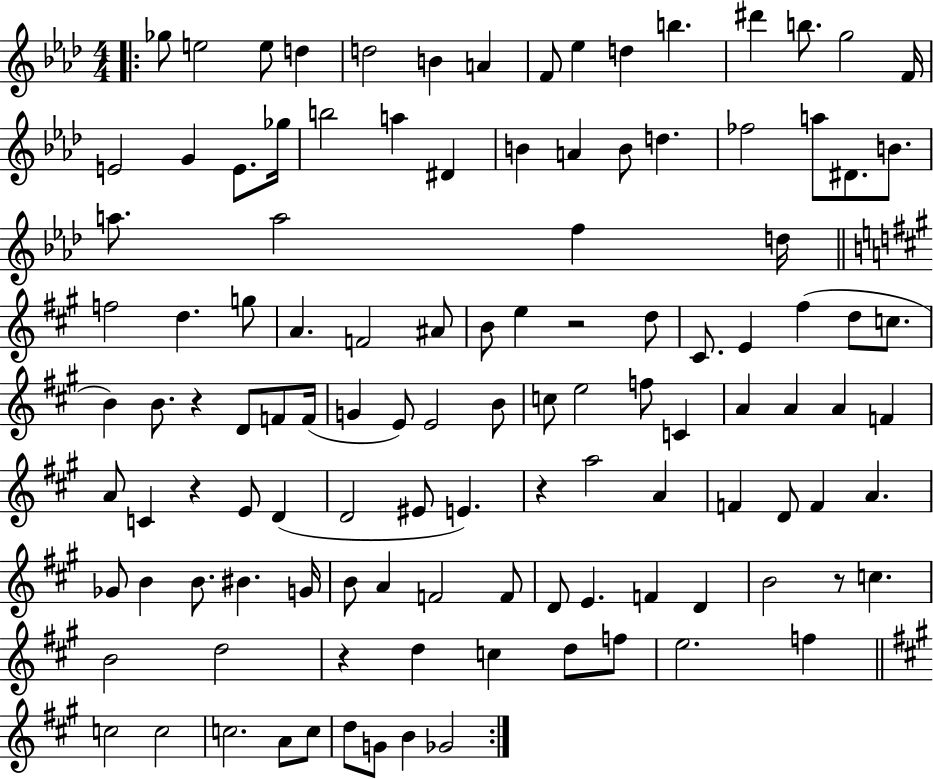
X:1
T:
M:4/4
L:1/8
K:Ab
|: _g =e4 =e =d2 | =d4 =B2 =A2 | F e2 =d2 =b3 | ^d'2 =b3/2 g4 F/2 |
=E4 G2 =E3/2 _g/2 | =b4 =a2 ^D2 | =B2 =A2 =B =d3 | _f4 =a ^D3/2 =B3/2 |
=a3/2 =a4 f2 =d/2 ||
K:A
=f4 d3 =g | A3 =F4 ^A | B e2 z4 d | C3/2 E2 (f2 d =c3/2 |
B2) B3/2 z2 D =F (=F/2 | =G2 E) E4 B | =c e4 =f =C2 | A2 A2 A2 =F2 |
A =C2 z2 E (D2 | D4 ^E =E3) | z2 a4 A2 | =F2 D =F2 A3 |
_G B2 B3/2 ^B3 =G/2 | B A2 =F4 =F | D E3 =F2 D2 | B4 z =c3 |
B4 d4 | z2 d2 =c2 d =f | e6 =f2 ||
K:A
=c4 =c4 | =c6 A =c | d =G B2 _G4 :|